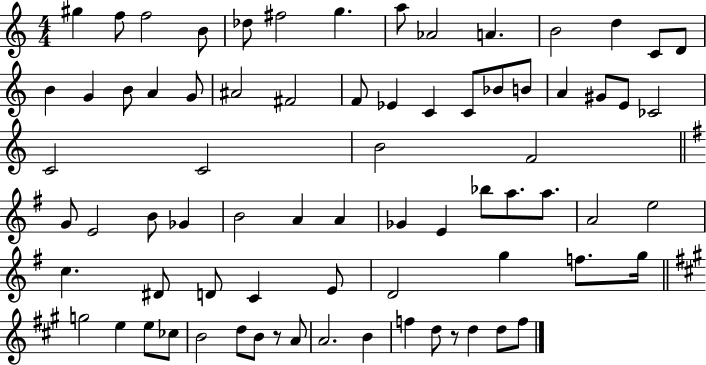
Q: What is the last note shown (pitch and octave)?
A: F5